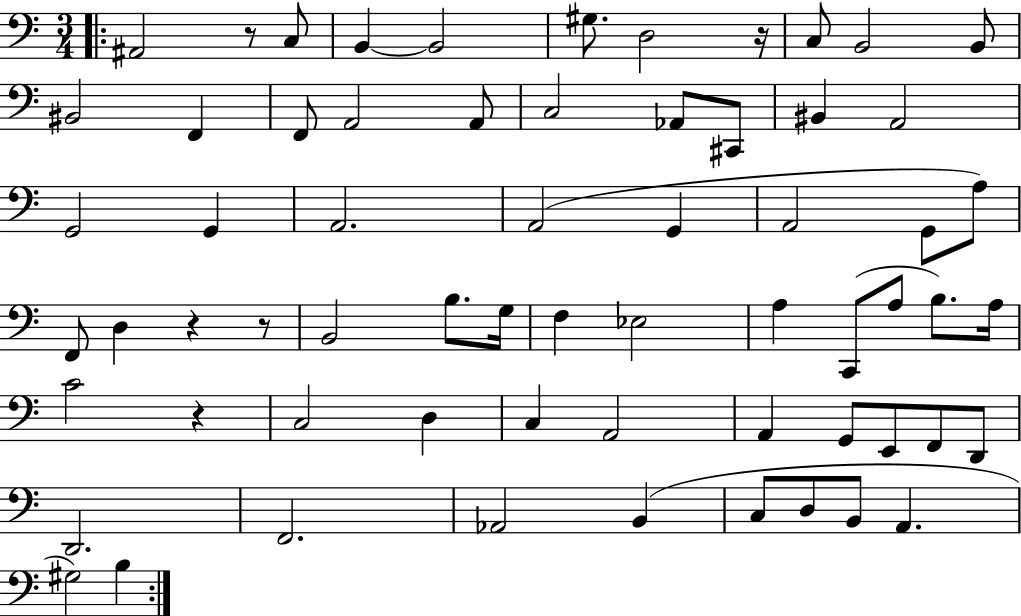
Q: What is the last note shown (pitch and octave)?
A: B3